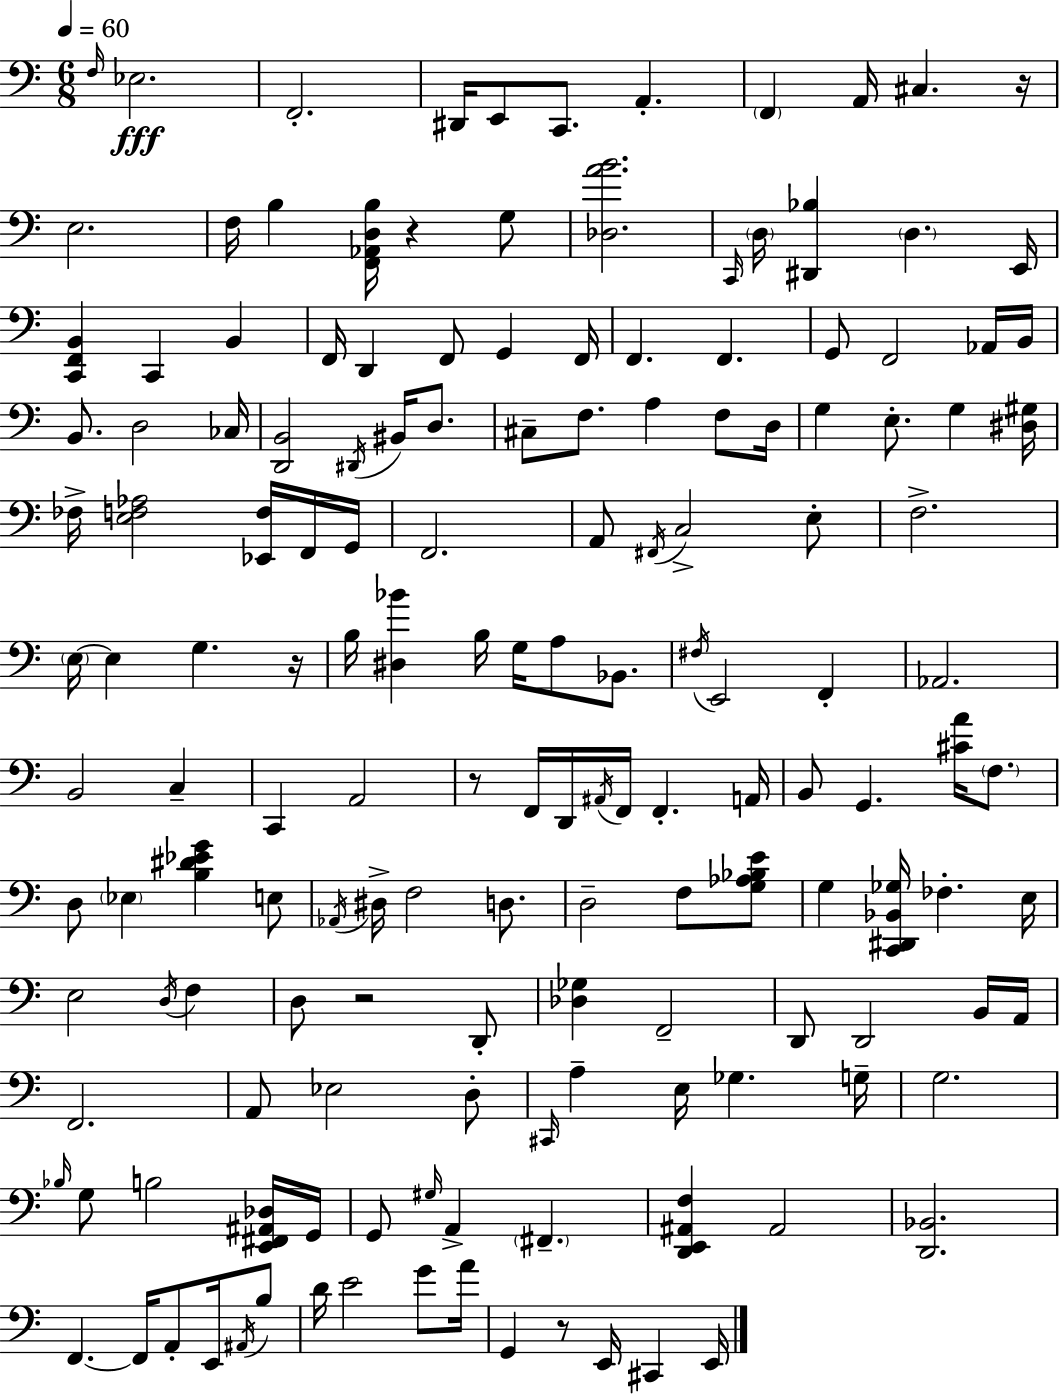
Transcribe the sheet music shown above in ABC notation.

X:1
T:
M:6/8
L:1/8
Q:1/4=60
K:C clef=bass
{F,/2} !fff!_E,6 | .F,,6 | ^D,,/2 E,, C,,3/2 .A,,3 | F,,2 A,,/2 ^C,3 z/2 |
E,6 | F,/2 B,2 [F,,_A,,D,B,]/2 z2 G, | [_D,AB]6 | {C,,/2} D,/2 [^D,,_B,]2 =D,3 E,,/2 |
[C,,F,,B,,]2 C,,2 B,,2 | F,,/2 D,,2 F,, G,,2 F,,/2 | F,,3 F,,3 | G,, F,,4 _A,,/2 B,,/2 |
B,,3/2 D,4 _C,/2 | [D,,B,,]4 {/^D,,/2} ^B,,/2 =D,3/2 | !tenuto!^C, F,3/2 A,2 F, D,/2 | G,2 .E,3/2 G,2 [^D,^G,]/2 |
!accent!_F,/2 [E,=F,_A,]4 [_E,,=F,]/2 =F,,/2 G,,/2 | F,,6 | A,, {/^F,,/2} !accent!C,4 .E, | !accent!F,6 |
E,/2- E,2 G,3 z/2 | B,/2 [^D,_B]2 =B,/2 G,/2 A, _B,,3/2 | {/^F,/2} E,,4 .=F,,2 | _A,,6 |
B,,4 !tenuto!C,2 | C,,2 A,,4 | z F,,/2 D,,/2 {/^A,,/2} F,,/2 .F,,3 =A,,/2 | B,, G,,3 [^CA]/2 F,3/2 |
D, _E,2 [B,^D_EG]2 =E, | {/_A,,/2} !accent!^D,/2 F,4 =D,3/2 | !tenuto!D,4 F, [G,_A,_B,E] | G,2 [C,,^D,,_B,,_G,]/2 ._F,3 E,/2 |
E,4 {/D,/2} F,2 | D, z4 .D,, | [_D,_G,]2 !tenuto!F,,4 | D,, D,,4 B,,/2 A,,/2 |
F,,6 | A,, _E,4 .D, | {^C,,/2} !tenuto!A,2 E,/2 _G,3 !tenuto!=G,/2 | G,6 |
{_B,/2} G, =B,4 [E,,^F,,^A,,_D,]/2 G,,/2 | G,, {^G,/2} !accent!A,,2 !tenuto!^F,,3 | [D,,E,,^A,,F,]2 ^A,,4 | [D,,_B,,]6 |
F,,3- F,,/2 .A,, E,,/2 {/^A,,/2} B, | D/2 E4 G A/2 | G,,2 z E,,/2 ^C,,2 E,,/2 |]